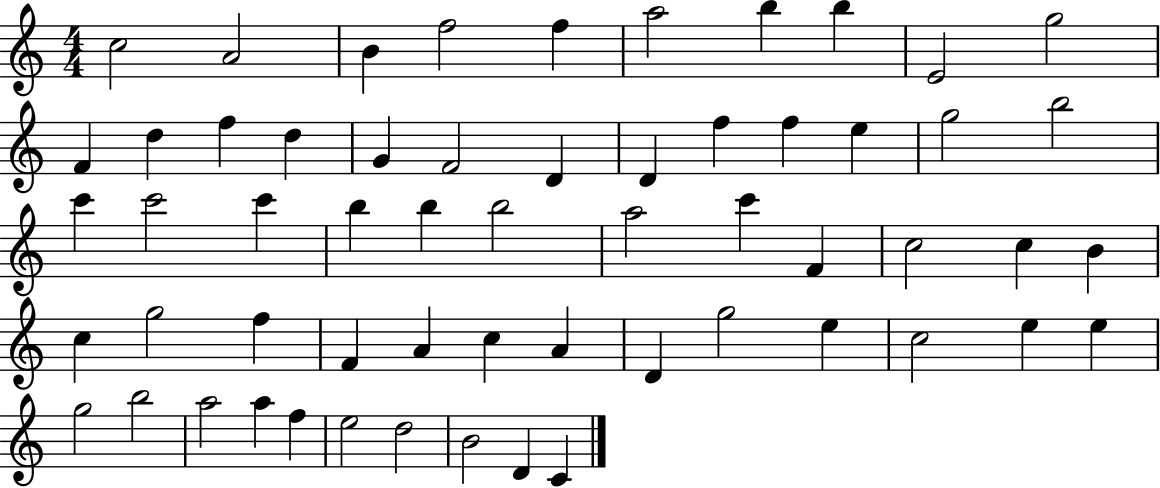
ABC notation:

X:1
T:
M:4/4
L:1/8
K:C
c4 A4 | B2 f4 f2 | a4 b2 b2 | E4 g4 |
F2 d2 f2 d2 | G2 F4 D2 | D2 f2 f2 e2 | g4 b4 |
c'2 c'4 c'2 | b2 b2 b4 | a4 c'2 F2 | c4 c2 B2 |
c2 g4 f2 | F2 A2 c2 A2 | D2 g4 e2 | c4 e2 e2 |
g4 b4 | a4 a2 f2 | e4 d4 | B4 D2 C2 |]